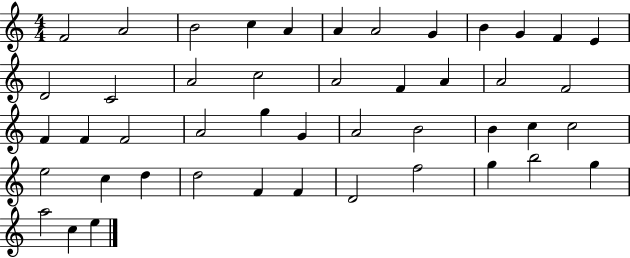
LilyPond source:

{
  \clef treble
  \numericTimeSignature
  \time 4/4
  \key c \major
  f'2 a'2 | b'2 c''4 a'4 | a'4 a'2 g'4 | b'4 g'4 f'4 e'4 | \break d'2 c'2 | a'2 c''2 | a'2 f'4 a'4 | a'2 f'2 | \break f'4 f'4 f'2 | a'2 g''4 g'4 | a'2 b'2 | b'4 c''4 c''2 | \break e''2 c''4 d''4 | d''2 f'4 f'4 | d'2 f''2 | g''4 b''2 g''4 | \break a''2 c''4 e''4 | \bar "|."
}